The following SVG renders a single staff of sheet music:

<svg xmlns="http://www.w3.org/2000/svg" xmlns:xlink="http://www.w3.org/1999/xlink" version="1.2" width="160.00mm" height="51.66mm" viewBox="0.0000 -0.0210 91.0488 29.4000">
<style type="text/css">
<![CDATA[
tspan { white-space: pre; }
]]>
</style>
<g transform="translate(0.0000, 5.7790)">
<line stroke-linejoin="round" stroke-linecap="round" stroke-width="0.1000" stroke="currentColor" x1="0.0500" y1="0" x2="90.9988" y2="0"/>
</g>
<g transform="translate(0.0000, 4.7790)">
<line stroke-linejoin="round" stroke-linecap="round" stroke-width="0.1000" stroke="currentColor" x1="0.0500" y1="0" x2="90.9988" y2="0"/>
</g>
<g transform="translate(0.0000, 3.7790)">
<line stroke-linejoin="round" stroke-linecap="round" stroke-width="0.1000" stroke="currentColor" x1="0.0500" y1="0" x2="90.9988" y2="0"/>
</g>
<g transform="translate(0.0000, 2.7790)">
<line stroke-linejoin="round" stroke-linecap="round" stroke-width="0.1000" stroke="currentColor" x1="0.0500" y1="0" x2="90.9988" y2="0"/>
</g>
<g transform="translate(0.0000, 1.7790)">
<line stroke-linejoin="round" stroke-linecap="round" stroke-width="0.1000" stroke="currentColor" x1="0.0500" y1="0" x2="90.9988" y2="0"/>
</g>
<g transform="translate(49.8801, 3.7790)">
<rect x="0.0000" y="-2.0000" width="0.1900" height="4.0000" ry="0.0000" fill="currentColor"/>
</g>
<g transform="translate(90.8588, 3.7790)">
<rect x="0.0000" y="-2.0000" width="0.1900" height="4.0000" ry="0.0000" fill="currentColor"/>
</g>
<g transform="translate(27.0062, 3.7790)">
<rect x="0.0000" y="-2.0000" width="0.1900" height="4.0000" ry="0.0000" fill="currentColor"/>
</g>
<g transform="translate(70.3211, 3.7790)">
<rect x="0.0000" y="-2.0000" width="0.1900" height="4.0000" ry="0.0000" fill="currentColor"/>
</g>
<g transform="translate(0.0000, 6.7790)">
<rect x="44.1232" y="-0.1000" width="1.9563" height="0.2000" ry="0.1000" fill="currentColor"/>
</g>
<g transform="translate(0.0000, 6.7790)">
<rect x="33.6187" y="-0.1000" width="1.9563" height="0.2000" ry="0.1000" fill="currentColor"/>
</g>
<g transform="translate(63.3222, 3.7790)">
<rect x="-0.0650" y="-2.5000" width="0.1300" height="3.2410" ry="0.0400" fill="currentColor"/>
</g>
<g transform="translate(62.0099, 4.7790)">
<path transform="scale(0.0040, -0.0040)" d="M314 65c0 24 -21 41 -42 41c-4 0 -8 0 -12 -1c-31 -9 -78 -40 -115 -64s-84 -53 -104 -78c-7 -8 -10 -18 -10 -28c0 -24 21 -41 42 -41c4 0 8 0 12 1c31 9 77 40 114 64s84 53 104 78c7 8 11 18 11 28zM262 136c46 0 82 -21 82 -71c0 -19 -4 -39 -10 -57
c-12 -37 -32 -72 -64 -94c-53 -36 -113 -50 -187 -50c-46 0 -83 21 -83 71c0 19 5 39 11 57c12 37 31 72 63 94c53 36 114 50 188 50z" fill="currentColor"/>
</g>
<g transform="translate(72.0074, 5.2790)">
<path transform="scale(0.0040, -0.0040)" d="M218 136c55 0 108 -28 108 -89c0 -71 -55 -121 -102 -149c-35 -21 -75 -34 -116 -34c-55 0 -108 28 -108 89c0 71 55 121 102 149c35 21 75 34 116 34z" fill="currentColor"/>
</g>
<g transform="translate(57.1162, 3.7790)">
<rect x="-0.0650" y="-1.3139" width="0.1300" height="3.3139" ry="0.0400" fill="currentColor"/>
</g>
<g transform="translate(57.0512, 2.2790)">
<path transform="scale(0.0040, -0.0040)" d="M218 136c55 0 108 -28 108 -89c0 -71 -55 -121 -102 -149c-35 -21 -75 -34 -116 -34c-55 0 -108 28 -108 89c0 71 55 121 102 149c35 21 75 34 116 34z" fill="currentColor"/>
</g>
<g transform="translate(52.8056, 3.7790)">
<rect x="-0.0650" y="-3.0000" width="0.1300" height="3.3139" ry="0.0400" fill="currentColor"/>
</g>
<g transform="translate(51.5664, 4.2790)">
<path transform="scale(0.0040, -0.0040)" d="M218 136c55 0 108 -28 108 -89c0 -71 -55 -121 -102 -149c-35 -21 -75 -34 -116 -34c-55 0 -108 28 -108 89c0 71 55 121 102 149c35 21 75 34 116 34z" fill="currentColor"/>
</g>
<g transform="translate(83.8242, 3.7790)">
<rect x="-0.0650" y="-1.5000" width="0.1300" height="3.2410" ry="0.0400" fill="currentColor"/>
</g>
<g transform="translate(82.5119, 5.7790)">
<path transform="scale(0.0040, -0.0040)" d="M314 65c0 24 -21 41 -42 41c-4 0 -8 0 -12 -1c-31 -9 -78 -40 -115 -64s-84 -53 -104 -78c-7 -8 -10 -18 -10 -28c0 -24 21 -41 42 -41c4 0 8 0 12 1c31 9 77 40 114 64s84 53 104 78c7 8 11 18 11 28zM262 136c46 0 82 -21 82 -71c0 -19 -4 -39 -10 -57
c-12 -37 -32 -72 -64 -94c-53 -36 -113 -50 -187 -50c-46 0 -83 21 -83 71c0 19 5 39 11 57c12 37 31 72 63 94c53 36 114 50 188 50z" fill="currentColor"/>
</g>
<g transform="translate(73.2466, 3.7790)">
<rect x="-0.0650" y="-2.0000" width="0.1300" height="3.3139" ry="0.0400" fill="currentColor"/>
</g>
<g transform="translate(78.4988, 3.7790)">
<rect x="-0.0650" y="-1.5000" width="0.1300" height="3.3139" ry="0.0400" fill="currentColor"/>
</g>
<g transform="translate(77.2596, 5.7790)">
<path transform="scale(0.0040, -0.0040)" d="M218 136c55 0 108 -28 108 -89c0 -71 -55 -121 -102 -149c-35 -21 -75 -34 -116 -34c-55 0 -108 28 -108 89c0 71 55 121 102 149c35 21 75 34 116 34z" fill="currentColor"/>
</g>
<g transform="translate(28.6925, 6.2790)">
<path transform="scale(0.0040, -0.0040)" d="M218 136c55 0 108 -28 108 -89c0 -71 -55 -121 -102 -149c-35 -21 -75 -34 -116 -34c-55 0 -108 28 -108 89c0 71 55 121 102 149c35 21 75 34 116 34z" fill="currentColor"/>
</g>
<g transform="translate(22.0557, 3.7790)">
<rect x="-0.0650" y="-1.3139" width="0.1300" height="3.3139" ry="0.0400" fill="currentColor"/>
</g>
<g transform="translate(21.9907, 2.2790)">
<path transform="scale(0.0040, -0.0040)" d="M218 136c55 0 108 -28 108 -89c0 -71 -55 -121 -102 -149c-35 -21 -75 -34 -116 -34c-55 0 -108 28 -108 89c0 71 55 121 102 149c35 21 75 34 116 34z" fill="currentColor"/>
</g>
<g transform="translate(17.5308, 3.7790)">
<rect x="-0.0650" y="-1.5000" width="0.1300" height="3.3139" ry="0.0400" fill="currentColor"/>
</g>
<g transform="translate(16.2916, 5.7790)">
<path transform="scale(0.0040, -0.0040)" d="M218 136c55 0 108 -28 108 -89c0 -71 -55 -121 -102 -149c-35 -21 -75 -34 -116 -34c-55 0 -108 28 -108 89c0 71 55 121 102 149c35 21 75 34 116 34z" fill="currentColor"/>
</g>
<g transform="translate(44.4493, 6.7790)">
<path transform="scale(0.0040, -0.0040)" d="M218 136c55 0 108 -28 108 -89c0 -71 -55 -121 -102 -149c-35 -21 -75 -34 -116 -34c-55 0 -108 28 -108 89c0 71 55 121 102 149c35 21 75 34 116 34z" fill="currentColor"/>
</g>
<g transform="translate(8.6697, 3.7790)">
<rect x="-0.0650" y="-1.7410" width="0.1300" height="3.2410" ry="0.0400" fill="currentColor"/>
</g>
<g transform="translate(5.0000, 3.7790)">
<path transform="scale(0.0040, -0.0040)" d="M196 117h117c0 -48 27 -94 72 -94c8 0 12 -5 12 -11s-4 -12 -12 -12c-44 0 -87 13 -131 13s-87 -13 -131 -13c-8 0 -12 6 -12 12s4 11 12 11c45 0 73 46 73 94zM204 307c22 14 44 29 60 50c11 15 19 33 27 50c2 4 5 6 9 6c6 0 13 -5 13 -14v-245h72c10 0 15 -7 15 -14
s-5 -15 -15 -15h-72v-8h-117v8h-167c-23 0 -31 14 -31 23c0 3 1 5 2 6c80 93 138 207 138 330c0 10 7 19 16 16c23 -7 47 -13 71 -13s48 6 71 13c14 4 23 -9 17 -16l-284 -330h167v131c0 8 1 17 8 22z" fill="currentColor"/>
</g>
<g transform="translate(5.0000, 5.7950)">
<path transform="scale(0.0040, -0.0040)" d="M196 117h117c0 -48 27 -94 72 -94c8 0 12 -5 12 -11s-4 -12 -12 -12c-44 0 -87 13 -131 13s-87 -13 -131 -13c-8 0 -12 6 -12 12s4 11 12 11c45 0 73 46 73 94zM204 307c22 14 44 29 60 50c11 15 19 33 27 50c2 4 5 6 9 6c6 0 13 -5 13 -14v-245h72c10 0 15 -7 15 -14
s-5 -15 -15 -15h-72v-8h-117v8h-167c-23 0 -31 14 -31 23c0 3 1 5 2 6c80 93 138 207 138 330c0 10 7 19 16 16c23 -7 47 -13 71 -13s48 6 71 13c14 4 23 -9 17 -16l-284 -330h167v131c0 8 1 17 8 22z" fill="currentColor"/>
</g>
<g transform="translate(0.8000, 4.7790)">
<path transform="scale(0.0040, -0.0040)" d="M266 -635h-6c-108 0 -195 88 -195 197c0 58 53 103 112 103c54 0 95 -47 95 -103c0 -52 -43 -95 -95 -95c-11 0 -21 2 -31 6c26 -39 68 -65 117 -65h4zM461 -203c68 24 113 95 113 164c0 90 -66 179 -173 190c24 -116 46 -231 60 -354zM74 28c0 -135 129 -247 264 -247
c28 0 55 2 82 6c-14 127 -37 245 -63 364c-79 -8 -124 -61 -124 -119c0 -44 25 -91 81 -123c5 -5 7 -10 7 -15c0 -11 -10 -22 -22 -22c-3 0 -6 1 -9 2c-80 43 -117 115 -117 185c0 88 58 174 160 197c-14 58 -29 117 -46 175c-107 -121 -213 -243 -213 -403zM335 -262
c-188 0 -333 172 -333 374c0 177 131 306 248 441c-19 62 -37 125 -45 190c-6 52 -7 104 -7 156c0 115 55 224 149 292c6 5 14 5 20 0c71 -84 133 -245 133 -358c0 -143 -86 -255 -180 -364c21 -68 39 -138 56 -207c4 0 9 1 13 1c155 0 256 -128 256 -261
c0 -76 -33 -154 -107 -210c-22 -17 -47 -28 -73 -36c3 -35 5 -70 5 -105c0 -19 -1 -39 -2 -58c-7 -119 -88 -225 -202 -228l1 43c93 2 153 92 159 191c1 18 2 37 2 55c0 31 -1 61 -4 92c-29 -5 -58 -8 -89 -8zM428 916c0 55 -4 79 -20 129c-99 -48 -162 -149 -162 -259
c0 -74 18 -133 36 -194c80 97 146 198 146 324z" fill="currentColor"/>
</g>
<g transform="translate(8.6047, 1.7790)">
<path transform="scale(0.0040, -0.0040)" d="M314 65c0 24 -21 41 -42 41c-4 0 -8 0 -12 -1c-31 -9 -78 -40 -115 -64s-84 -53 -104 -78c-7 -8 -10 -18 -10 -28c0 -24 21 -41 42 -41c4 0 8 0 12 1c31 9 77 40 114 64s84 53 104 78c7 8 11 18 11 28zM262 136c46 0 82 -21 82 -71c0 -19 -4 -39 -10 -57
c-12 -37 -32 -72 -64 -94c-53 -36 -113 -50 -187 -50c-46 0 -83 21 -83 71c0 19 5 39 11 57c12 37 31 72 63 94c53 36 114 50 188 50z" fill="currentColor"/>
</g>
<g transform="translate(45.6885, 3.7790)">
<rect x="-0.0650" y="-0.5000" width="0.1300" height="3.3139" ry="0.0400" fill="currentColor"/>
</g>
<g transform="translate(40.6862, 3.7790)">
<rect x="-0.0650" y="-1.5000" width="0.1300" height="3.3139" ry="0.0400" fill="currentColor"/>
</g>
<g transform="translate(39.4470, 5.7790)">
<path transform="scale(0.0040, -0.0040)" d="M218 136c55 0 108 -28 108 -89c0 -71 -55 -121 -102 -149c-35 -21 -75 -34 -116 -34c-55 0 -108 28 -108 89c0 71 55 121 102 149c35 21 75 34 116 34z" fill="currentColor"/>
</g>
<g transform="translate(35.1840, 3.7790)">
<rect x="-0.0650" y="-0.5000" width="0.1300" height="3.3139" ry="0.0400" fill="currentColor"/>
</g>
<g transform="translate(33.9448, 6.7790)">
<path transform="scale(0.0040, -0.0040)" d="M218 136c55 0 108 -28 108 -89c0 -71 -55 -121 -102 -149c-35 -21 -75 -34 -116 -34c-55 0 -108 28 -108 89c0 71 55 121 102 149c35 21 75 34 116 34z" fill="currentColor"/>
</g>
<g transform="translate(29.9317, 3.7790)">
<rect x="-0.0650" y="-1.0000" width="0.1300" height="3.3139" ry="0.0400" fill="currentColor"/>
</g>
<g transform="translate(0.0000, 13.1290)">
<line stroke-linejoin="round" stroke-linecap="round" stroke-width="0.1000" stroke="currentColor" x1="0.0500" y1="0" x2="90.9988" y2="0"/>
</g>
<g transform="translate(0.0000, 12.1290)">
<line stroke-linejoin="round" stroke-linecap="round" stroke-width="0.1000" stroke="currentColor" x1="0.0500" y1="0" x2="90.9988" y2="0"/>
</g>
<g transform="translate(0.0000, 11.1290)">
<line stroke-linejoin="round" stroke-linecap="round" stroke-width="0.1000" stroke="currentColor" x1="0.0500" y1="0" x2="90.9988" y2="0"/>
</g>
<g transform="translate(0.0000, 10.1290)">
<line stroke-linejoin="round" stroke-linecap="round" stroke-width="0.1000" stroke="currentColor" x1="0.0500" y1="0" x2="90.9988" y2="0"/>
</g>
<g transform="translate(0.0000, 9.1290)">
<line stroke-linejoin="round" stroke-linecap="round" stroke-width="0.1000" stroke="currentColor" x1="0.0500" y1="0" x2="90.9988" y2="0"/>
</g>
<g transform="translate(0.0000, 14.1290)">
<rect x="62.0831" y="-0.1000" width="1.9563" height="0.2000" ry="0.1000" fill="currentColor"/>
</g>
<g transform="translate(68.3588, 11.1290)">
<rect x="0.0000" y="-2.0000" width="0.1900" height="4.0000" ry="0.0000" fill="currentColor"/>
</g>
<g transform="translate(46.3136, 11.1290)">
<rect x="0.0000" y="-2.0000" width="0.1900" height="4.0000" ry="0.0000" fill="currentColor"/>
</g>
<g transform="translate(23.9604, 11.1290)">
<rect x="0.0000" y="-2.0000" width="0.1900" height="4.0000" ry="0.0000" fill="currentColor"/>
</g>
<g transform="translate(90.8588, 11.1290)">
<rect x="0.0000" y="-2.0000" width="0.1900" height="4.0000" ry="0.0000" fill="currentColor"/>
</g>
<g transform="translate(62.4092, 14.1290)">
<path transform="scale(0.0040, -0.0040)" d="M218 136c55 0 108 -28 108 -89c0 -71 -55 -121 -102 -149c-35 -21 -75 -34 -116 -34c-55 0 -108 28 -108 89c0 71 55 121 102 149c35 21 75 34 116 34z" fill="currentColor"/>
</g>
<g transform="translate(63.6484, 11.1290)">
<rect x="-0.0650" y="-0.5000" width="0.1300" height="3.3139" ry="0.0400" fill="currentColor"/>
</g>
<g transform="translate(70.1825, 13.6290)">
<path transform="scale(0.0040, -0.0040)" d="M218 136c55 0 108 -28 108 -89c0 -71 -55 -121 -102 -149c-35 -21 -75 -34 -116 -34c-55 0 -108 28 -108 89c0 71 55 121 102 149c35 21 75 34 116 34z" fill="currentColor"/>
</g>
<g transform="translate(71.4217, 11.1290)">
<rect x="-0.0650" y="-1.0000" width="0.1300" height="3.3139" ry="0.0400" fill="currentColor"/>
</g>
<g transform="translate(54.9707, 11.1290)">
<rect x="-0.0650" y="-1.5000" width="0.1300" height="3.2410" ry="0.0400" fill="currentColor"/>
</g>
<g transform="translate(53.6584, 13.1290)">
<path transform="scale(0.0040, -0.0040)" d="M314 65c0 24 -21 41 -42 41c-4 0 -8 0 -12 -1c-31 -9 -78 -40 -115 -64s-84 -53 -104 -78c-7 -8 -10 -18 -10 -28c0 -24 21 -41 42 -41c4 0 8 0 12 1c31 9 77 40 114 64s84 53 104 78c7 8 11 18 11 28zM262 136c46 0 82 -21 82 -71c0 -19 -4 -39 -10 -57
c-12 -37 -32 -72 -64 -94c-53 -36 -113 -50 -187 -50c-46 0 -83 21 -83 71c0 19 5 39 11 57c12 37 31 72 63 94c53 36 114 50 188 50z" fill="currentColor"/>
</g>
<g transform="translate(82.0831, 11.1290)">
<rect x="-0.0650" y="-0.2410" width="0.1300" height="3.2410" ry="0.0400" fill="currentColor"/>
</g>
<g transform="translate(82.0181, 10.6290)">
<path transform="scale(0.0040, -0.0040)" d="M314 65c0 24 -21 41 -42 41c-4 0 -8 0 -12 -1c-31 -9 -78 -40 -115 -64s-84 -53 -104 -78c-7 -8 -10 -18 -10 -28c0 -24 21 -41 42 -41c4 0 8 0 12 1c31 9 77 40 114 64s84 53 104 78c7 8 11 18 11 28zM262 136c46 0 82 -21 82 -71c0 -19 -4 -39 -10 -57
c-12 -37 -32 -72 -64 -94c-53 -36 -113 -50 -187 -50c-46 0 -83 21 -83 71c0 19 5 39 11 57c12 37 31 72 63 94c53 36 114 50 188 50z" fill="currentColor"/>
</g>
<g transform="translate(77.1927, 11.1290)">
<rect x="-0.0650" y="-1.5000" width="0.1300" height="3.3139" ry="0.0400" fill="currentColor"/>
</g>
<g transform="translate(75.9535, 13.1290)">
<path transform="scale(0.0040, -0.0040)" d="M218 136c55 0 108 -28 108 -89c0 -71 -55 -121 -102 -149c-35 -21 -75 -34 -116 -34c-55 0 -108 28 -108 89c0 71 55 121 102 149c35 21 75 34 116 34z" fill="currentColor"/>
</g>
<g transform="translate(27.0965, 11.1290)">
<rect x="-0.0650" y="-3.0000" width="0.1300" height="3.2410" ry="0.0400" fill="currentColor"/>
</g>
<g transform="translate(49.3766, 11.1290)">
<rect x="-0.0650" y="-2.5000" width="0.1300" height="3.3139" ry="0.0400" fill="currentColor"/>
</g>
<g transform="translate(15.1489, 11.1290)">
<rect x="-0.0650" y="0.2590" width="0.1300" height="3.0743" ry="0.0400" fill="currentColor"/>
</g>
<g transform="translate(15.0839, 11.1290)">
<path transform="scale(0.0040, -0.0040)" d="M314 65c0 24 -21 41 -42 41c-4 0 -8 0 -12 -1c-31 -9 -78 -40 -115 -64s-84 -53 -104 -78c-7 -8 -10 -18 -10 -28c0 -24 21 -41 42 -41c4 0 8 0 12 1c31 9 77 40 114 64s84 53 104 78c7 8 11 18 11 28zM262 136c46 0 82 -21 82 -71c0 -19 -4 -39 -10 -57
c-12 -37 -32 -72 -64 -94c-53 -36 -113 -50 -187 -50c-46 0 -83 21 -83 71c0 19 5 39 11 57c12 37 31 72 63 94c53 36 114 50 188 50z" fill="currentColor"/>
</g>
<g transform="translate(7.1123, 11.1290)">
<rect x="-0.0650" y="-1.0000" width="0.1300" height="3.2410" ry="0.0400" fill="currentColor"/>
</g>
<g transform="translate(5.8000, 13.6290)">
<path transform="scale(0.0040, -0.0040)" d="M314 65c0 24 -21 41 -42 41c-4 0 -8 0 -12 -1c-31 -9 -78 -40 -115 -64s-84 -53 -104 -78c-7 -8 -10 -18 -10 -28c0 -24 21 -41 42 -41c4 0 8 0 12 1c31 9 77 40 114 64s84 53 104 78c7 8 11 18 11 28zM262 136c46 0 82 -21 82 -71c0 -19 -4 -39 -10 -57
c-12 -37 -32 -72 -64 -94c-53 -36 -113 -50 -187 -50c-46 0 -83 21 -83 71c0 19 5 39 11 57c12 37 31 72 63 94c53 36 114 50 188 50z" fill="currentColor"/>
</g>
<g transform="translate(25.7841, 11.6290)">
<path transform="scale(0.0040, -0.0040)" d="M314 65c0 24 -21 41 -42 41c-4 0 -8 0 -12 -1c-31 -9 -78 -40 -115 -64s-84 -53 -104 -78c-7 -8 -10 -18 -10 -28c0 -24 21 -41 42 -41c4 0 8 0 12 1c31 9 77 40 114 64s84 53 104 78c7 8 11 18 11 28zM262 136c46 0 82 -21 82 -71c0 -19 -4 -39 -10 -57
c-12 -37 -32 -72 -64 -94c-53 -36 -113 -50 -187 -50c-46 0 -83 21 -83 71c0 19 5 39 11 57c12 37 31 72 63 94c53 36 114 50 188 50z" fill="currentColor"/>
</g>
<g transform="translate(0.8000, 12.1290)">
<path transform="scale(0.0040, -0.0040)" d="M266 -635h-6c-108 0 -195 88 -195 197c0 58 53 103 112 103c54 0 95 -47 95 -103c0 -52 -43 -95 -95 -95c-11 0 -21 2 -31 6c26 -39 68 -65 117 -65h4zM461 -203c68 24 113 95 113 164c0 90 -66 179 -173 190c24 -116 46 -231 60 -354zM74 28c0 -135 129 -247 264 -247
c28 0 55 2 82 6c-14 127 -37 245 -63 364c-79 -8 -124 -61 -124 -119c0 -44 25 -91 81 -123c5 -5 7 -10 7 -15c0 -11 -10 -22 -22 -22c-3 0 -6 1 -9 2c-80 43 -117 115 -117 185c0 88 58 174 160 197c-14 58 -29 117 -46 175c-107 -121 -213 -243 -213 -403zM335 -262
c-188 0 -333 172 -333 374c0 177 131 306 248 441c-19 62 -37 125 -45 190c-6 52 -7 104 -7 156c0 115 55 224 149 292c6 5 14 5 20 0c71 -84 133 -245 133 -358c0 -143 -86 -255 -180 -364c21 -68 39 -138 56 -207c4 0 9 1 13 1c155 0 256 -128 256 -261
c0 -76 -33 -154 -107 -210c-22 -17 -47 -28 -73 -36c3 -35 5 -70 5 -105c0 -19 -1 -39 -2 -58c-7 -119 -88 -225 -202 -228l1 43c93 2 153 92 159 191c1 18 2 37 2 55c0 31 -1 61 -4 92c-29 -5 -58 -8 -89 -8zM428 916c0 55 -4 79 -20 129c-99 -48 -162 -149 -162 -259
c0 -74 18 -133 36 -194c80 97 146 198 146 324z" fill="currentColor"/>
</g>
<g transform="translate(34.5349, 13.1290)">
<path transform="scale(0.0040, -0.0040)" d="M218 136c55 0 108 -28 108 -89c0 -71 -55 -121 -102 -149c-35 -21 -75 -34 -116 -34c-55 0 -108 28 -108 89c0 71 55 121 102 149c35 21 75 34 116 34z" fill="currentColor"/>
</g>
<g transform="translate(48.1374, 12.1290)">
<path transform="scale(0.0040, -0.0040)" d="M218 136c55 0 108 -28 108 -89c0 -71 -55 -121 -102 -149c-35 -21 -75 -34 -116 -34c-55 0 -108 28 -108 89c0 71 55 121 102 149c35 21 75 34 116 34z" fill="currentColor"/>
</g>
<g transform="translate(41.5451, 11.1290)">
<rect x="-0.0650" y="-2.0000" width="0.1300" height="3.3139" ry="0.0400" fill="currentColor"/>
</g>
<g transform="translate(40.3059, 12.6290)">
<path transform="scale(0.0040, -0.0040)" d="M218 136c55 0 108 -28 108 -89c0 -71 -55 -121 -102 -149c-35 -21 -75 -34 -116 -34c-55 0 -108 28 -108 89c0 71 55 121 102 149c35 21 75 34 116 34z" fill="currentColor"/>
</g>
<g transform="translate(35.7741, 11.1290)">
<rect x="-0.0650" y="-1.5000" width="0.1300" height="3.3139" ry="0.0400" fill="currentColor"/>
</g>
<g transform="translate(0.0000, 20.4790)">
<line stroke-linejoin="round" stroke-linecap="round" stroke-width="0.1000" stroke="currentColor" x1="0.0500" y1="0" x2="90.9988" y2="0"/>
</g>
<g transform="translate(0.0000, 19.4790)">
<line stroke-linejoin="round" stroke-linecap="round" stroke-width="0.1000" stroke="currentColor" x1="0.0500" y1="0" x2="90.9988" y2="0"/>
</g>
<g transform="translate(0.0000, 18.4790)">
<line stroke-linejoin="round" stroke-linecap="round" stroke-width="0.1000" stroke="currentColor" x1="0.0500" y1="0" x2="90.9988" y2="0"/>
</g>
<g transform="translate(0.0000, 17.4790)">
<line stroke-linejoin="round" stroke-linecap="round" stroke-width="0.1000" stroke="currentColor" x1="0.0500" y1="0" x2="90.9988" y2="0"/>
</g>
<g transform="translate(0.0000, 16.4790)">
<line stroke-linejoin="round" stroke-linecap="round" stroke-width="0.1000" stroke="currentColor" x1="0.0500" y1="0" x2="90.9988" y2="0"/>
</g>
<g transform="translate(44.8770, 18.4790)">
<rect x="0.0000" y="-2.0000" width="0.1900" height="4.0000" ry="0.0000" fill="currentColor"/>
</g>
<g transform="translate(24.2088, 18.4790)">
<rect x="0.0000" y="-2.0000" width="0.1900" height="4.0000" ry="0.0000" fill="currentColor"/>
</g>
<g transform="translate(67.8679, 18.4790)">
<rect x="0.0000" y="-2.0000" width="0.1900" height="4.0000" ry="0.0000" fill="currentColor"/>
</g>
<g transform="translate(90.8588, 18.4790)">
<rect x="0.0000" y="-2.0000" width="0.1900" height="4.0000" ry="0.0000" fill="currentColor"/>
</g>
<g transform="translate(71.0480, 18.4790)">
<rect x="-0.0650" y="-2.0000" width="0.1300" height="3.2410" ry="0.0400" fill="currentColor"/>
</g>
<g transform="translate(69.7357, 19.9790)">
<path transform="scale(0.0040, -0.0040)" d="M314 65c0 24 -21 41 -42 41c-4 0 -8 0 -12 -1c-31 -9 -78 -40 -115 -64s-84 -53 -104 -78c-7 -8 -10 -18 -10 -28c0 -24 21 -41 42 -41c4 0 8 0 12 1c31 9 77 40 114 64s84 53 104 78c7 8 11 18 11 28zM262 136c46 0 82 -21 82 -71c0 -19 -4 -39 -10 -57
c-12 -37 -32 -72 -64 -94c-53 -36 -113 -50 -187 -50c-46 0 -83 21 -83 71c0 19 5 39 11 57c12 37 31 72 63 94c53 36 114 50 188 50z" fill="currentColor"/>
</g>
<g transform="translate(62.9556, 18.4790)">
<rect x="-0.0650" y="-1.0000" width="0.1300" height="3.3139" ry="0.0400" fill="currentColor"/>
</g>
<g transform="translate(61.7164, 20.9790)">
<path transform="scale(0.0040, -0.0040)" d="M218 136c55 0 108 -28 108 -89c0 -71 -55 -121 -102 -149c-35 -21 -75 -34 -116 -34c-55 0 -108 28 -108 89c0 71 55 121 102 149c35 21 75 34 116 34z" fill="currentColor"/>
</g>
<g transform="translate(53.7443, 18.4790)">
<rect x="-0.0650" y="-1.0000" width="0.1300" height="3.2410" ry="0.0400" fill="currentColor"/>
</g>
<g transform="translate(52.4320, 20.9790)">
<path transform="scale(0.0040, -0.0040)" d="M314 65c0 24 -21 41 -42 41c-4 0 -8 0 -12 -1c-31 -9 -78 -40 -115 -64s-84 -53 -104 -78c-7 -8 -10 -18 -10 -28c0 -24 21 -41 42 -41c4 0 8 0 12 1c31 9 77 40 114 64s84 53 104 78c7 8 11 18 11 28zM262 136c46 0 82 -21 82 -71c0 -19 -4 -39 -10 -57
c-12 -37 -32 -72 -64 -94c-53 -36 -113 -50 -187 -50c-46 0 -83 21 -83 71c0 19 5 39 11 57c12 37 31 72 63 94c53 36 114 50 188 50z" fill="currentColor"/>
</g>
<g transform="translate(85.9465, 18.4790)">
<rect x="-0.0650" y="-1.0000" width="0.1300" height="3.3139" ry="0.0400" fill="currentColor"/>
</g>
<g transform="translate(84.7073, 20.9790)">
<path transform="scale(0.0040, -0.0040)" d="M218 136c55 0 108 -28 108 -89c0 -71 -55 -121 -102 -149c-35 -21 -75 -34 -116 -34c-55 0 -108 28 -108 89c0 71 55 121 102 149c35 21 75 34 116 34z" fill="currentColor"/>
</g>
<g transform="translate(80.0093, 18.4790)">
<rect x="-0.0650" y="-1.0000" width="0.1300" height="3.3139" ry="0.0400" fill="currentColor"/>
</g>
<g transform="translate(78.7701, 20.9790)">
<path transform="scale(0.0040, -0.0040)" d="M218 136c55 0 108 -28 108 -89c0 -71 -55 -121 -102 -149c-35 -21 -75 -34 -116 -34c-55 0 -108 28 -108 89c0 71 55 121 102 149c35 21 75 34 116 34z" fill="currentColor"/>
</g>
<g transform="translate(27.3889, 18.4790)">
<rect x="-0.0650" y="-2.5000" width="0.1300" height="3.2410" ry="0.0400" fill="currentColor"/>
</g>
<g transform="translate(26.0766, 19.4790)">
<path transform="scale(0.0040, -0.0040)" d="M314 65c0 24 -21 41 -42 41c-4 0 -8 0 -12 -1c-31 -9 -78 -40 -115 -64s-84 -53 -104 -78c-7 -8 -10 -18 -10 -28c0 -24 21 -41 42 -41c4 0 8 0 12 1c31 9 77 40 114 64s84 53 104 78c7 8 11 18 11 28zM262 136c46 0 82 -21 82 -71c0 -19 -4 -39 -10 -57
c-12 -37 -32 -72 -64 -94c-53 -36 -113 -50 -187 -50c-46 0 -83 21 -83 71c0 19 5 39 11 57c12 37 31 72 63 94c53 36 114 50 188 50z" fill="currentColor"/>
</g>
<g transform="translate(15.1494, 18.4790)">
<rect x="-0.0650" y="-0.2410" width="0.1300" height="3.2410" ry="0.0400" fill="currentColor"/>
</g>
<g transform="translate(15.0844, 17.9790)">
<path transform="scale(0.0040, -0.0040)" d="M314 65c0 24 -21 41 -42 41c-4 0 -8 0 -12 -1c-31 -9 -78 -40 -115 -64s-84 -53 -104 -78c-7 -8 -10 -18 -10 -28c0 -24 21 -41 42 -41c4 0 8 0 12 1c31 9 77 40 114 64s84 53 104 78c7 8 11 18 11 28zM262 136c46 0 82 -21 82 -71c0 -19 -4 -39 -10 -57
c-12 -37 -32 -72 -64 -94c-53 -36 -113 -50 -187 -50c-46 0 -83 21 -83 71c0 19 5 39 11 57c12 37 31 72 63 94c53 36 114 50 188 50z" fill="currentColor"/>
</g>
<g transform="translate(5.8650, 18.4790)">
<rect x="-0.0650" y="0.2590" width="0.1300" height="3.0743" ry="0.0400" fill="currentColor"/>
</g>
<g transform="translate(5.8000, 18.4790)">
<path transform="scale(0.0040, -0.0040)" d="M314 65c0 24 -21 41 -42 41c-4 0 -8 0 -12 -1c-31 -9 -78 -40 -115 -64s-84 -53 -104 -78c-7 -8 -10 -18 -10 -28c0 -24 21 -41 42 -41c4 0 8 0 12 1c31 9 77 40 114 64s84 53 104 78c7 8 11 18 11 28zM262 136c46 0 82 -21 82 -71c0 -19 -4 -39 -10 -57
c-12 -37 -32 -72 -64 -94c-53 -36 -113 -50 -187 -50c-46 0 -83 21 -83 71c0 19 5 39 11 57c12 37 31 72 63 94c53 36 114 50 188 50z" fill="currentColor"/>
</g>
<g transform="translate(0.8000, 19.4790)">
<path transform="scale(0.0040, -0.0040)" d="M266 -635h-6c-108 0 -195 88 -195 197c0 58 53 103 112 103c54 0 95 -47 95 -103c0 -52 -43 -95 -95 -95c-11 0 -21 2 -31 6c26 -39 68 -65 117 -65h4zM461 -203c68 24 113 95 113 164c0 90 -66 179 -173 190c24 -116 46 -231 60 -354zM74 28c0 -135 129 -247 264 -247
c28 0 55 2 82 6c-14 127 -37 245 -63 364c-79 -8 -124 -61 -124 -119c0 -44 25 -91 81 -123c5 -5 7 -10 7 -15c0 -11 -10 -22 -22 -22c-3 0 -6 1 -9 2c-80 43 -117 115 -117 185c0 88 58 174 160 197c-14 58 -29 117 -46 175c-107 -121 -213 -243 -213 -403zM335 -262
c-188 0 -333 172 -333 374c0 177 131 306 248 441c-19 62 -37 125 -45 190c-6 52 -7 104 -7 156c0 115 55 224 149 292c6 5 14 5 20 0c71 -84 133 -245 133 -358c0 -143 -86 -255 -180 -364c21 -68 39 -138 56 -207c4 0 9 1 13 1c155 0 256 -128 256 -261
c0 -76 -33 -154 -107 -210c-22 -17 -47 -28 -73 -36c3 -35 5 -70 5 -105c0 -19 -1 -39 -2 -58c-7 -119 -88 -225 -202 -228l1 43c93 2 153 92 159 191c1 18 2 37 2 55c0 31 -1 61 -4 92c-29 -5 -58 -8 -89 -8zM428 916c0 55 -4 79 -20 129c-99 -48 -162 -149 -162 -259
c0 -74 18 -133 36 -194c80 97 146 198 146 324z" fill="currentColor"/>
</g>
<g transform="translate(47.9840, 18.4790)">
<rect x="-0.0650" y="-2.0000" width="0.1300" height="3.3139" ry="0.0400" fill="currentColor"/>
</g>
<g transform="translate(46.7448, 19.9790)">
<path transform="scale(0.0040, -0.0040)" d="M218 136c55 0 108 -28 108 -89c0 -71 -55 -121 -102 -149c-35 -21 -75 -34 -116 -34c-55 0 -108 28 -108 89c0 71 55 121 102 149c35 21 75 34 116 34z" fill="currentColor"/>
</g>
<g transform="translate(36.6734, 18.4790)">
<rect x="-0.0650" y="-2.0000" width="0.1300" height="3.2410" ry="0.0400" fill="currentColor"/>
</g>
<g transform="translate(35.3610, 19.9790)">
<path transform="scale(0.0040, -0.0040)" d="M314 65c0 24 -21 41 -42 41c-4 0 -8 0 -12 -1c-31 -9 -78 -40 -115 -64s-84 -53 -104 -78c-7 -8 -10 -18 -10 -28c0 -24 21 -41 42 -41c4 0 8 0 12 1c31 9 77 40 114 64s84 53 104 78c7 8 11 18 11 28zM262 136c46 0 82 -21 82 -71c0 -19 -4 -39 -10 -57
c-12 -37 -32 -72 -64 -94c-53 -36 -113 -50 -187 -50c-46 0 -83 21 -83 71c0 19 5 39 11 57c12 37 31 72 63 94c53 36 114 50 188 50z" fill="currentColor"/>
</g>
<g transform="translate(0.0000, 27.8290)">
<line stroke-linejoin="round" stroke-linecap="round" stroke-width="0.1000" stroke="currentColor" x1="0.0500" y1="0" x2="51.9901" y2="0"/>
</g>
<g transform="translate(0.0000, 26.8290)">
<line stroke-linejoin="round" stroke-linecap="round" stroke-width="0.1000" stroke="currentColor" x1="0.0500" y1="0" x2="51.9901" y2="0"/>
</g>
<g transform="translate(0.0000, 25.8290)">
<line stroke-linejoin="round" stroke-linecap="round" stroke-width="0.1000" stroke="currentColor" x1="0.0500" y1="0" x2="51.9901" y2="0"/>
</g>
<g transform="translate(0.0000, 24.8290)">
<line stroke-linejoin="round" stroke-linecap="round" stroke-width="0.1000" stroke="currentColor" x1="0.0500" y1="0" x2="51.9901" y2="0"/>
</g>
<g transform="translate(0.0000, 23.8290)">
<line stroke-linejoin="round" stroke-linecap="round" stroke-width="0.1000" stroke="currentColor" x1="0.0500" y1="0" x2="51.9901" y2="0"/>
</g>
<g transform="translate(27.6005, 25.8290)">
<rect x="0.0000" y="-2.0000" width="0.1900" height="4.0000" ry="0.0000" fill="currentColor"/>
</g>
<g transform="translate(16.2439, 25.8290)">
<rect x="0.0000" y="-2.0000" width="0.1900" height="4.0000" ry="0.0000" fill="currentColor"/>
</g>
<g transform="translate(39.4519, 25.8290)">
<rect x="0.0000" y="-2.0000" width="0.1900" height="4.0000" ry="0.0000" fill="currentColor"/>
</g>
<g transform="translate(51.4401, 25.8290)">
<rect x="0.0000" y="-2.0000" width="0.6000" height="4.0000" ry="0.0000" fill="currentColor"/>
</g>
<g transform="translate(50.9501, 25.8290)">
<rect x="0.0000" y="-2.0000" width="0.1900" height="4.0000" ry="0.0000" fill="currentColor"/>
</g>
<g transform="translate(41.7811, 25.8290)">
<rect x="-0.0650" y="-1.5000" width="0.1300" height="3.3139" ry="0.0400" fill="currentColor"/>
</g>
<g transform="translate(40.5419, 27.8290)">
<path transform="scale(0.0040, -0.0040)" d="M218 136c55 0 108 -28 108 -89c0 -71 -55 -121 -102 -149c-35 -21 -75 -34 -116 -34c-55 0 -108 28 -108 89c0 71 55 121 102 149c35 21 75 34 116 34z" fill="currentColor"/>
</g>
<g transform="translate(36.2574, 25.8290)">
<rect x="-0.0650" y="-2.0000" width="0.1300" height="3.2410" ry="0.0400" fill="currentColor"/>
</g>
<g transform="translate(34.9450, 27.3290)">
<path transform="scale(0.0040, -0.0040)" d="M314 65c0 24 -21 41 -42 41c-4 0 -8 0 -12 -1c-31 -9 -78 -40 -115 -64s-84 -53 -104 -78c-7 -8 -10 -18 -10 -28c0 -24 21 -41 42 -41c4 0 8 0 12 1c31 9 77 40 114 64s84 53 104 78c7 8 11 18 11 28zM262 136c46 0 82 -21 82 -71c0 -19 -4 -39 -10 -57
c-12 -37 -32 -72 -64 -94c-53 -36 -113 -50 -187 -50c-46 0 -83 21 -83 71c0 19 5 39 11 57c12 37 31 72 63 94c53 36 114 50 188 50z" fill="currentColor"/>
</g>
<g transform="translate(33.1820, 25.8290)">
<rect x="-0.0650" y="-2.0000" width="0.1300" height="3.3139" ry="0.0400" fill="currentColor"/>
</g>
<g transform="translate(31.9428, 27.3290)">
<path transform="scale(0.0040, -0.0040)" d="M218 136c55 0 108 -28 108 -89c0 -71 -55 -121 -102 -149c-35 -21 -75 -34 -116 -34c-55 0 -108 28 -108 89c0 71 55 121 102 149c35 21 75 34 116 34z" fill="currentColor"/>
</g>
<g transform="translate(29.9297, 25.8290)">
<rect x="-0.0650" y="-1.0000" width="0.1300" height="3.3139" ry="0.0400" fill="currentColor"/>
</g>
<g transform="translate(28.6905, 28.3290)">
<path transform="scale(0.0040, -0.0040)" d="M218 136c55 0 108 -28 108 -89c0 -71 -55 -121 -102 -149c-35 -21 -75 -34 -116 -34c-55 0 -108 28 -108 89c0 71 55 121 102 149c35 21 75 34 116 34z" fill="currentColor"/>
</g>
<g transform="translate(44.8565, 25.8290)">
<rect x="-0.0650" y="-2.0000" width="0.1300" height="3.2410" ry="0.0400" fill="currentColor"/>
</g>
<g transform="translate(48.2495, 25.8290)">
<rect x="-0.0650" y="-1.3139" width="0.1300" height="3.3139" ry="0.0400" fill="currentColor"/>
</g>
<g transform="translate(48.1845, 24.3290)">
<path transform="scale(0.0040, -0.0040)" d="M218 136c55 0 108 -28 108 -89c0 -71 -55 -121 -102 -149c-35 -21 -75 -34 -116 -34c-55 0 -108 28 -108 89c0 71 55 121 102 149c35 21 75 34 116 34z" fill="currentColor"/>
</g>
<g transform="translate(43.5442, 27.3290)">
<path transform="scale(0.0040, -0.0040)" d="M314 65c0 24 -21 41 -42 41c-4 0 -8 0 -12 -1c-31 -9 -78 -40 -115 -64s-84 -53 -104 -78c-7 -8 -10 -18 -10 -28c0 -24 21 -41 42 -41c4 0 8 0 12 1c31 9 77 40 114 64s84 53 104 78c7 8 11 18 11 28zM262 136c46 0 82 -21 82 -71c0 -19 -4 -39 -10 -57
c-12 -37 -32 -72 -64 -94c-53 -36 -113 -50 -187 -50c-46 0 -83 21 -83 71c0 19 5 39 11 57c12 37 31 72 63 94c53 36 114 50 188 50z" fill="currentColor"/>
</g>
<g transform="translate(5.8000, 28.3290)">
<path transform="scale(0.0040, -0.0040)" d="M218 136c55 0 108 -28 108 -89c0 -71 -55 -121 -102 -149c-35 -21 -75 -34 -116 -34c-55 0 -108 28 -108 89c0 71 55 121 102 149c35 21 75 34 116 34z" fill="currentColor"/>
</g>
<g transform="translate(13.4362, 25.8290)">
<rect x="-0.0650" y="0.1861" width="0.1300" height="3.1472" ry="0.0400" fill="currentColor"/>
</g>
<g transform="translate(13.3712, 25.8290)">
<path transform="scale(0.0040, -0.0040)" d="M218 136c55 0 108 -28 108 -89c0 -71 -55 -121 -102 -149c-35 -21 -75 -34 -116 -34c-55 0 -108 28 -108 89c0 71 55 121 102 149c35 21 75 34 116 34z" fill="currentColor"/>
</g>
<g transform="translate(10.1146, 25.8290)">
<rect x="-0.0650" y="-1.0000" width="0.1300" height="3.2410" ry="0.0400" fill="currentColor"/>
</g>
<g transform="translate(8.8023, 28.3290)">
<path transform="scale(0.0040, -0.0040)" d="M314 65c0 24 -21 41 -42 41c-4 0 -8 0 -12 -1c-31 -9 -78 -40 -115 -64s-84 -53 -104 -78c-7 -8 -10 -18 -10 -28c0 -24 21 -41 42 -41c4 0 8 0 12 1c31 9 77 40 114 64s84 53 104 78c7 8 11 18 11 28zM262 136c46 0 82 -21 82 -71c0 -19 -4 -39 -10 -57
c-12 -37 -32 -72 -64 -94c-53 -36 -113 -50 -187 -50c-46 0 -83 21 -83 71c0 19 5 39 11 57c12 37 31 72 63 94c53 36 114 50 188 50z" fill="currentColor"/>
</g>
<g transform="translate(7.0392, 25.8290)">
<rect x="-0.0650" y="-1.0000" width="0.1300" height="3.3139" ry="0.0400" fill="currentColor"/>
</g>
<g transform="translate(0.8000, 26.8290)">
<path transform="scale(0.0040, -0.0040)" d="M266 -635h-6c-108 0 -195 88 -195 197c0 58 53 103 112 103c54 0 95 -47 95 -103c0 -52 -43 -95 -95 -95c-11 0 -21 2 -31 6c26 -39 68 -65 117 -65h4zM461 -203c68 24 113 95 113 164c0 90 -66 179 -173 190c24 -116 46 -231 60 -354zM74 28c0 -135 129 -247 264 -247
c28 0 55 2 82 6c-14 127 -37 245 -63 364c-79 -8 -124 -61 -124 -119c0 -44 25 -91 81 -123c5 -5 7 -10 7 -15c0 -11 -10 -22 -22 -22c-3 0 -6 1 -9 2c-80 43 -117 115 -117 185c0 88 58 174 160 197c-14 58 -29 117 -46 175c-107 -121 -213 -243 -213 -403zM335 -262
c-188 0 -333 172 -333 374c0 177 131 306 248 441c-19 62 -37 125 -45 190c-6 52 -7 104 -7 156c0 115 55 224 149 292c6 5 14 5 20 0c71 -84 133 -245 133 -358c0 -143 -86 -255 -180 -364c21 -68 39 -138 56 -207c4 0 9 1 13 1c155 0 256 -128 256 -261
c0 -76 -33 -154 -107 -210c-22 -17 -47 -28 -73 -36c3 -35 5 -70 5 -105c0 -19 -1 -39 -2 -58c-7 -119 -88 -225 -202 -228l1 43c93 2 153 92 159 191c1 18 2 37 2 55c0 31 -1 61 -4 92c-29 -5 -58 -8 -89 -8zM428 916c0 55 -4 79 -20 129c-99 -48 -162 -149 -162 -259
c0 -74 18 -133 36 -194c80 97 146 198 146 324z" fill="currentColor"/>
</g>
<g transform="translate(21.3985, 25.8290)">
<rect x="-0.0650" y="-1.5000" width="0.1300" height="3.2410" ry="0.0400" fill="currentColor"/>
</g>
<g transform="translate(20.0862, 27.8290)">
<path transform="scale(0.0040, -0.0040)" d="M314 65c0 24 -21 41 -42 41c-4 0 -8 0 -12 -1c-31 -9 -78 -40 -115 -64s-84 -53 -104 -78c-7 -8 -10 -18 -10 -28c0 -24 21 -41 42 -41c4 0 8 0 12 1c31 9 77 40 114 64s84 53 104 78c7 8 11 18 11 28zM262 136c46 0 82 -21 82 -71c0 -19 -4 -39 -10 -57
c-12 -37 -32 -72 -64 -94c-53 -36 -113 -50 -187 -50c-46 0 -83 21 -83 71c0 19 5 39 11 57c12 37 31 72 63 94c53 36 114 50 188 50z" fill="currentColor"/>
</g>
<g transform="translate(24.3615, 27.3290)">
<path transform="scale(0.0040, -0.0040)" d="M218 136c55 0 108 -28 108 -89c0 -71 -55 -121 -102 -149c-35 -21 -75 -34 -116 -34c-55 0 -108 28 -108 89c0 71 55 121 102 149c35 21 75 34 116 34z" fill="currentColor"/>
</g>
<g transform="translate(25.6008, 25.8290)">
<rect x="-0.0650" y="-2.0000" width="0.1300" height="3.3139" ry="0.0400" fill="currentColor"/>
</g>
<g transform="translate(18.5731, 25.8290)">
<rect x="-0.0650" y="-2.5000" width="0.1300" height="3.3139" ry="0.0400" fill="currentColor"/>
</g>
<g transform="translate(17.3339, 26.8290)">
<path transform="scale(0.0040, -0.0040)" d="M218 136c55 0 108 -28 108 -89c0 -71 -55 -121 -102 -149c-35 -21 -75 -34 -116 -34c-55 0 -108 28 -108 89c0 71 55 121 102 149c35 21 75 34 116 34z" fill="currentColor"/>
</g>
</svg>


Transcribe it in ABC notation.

X:1
T:
M:4/4
L:1/8
K:C
f4 E2 e2 | D2 C2 E2 C2 | A2 e2 G4 | F2 E2 E4 |
D4 B4 | A4 E2 F2 | G2 E4 C2 | D2 E2 c4 |
B4 c4 | G4 F4 | F2 D4 D2 | F4 D2 D2 |
D2 D4 B2 | G2 E4 F2 | D2 F2 F4 | E2 F4 e2 |]